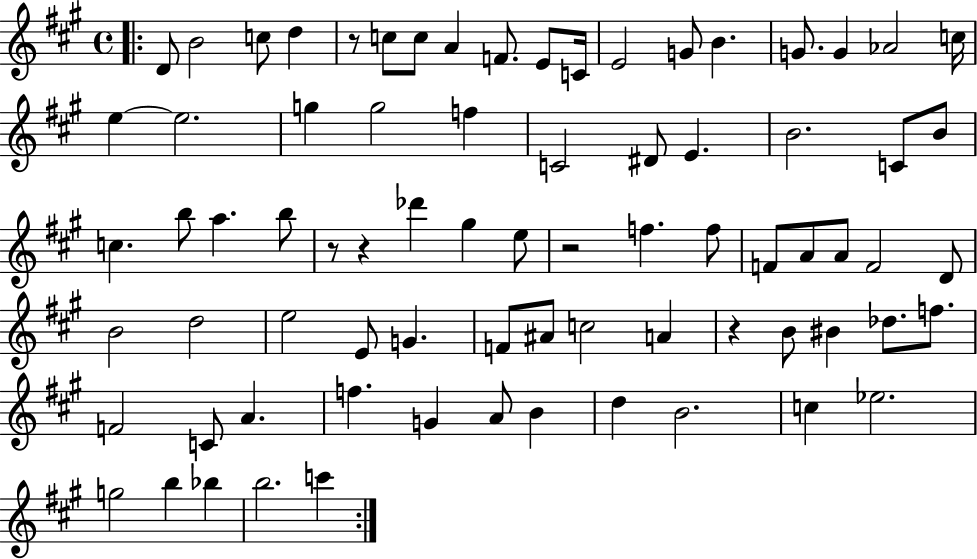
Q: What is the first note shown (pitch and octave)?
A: D4